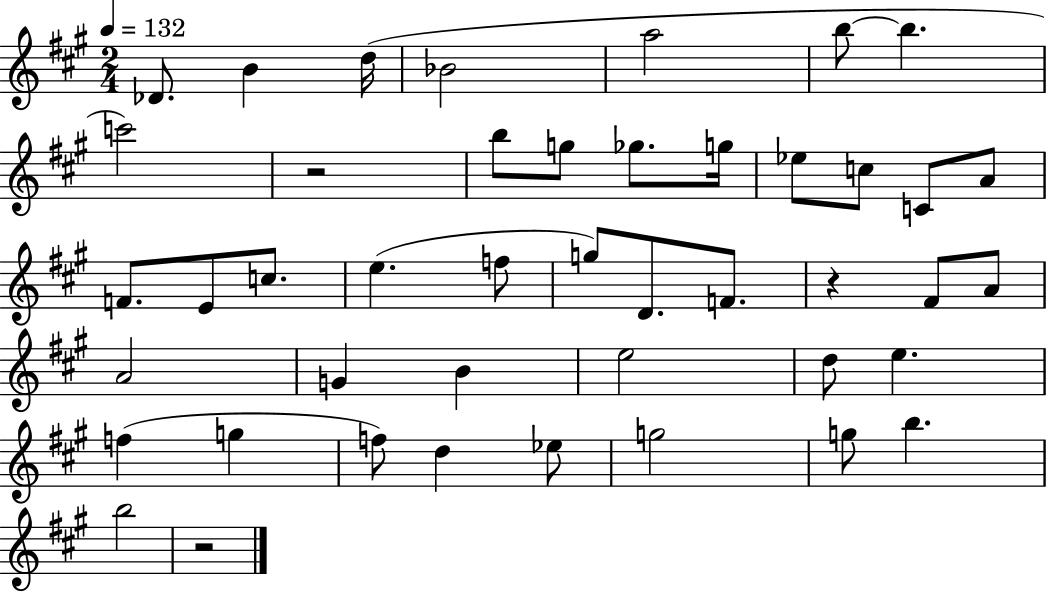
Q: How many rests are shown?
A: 3